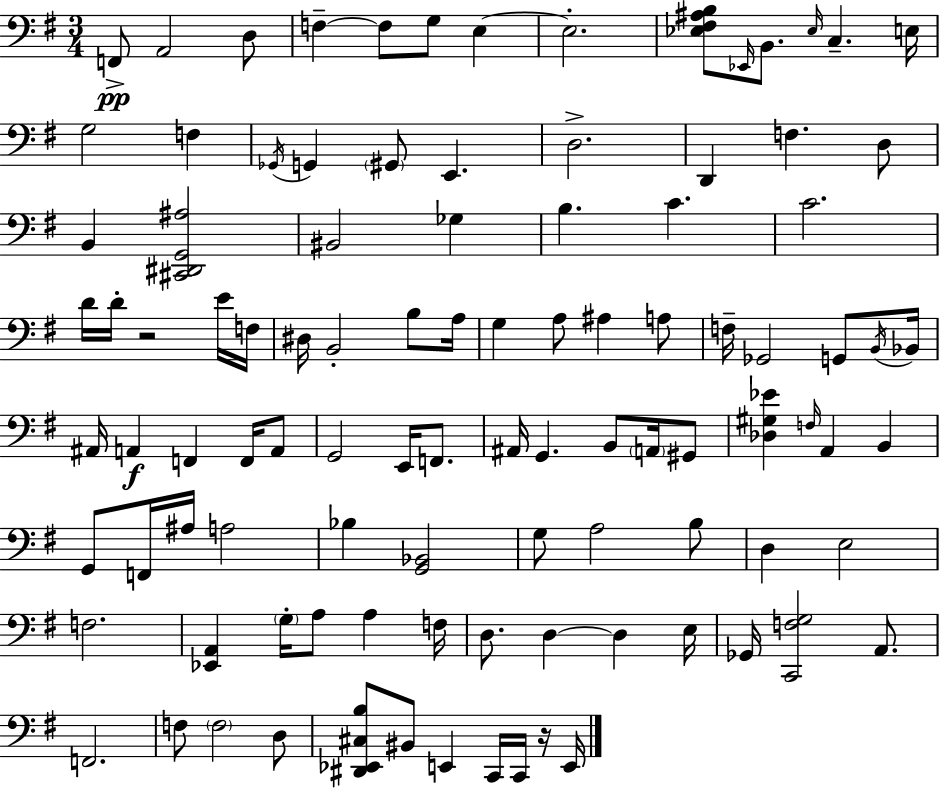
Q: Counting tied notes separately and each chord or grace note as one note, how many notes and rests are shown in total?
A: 101